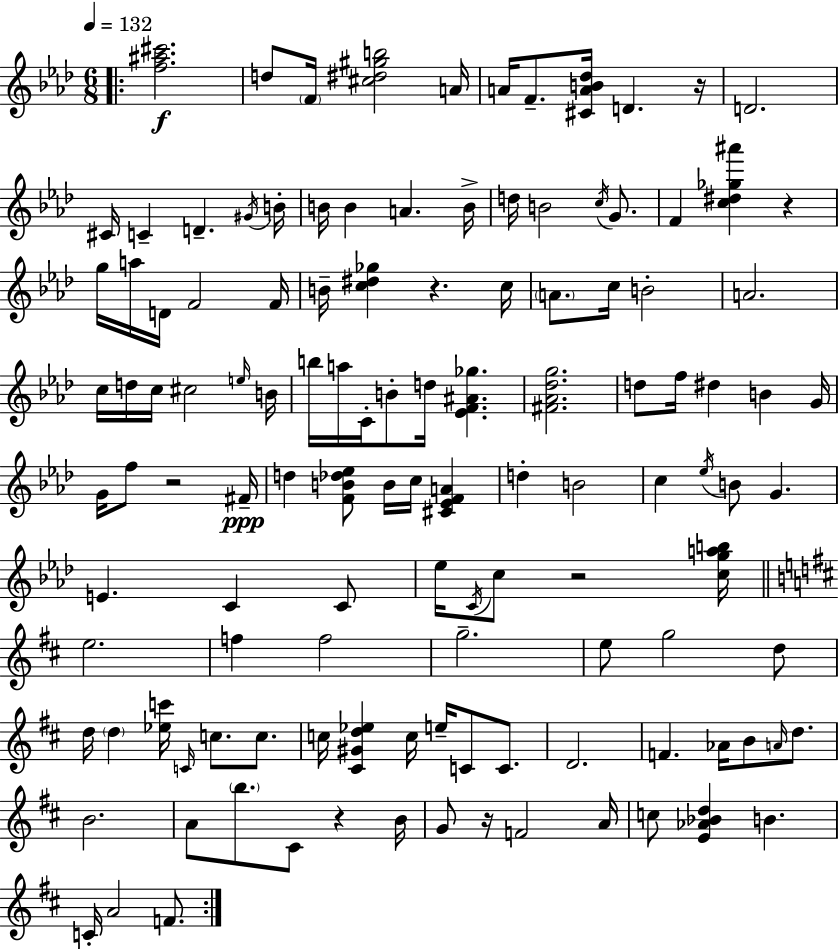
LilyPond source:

{
  \clef treble
  \numericTimeSignature
  \time 6/8
  \key f \minor
  \tempo 4 = 132
  \repeat volta 2 { \bar ".|:" <f'' ais'' cis'''>2.\f | d''8 \parenthesize f'16 <cis'' dis'' gis'' b''>2 a'16 | a'16 f'8.-- <cis' a' b' des''>16 d'4. r16 | d'2. | \break cis'16 c'4-- d'4.-- \acciaccatura { gis'16 } b'16-. | b'16 b'4 a'4. b'16-> | d''16 b'2 \acciaccatura { c''16 } g'8. | f'4 <c'' dis'' ges'' ais'''>4 r4 | \break g''16 a''16 d'16 f'2 f'16 | b'16-- <c'' dis'' ges''>4 r4. c''16 | \parenthesize a'8. c''16 b'2-. | a'2. | \break c''16 d''16 c''16 cis''2 \grace { e''16 } b'16 | b''16 a''16 c'16-. b'8-. d''16 <ees' f' ais' ges''>4. | <fis' aes' des'' g''>2. | d''8 f''16 dis''4 b'4 g'16 | \break g'16 f''8 r2 fis'16--\ppp | d''4 <f' b' des'' ees''>8 b'16 c''16 <cis' ees' f' a'>4 | d''4-. b'2 | c''4 \acciaccatura { ees''16 } b'8 g'4. | \break e'4. c'4 c'8 | ees''16 \acciaccatura { c'16 } c''8 r2 <c'' g'' a'' b''>16 | \bar "||" \break \key d \major e''2. | f''4 f''2 | g''2.-- | e''8 g''2 d''8 | \break d''16 \parenthesize d''4 <ees'' c'''>16 \grace { c'16 } c''8. c''8. | c''16 <cis' gis' d'' ees''>4 c''16 e''16-- c'8 c'8. | d'2. | f'4. aes'16 b'8 \grace { a'16 } d''8. | \break b'2. | a'8 \parenthesize b''8. cis'8 r4 b'16 | g'8 r16 f'2 a'16 | c''8 <e' aes' bes' d''>4 b'4. | \break c'16-. a'2 f'8. | }
}